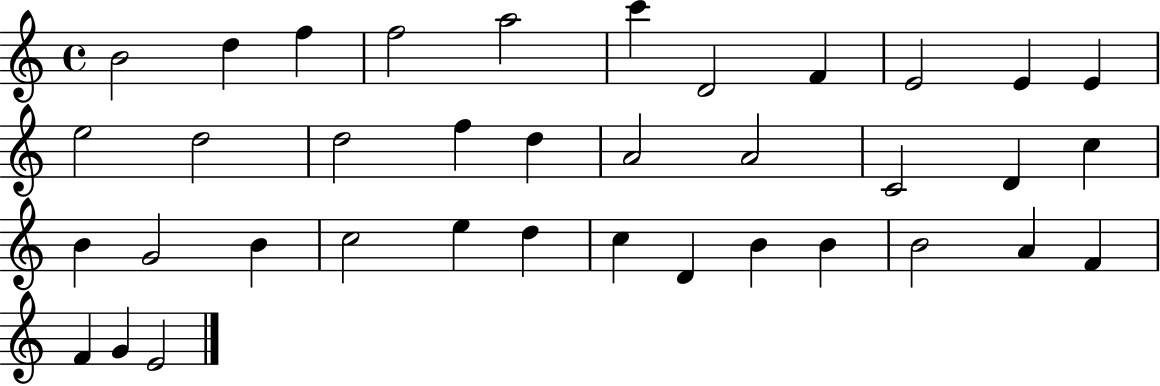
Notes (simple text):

B4/h D5/q F5/q F5/h A5/h C6/q D4/h F4/q E4/h E4/q E4/q E5/h D5/h D5/h F5/q D5/q A4/h A4/h C4/h D4/q C5/q B4/q G4/h B4/q C5/h E5/q D5/q C5/q D4/q B4/q B4/q B4/h A4/q F4/q F4/q G4/q E4/h